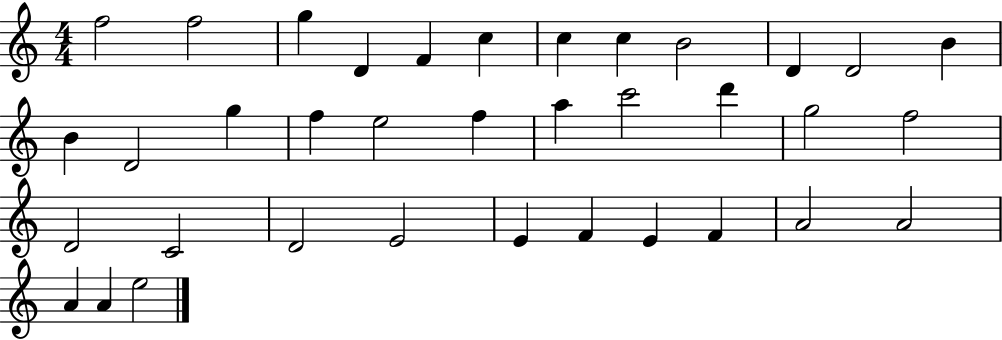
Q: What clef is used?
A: treble